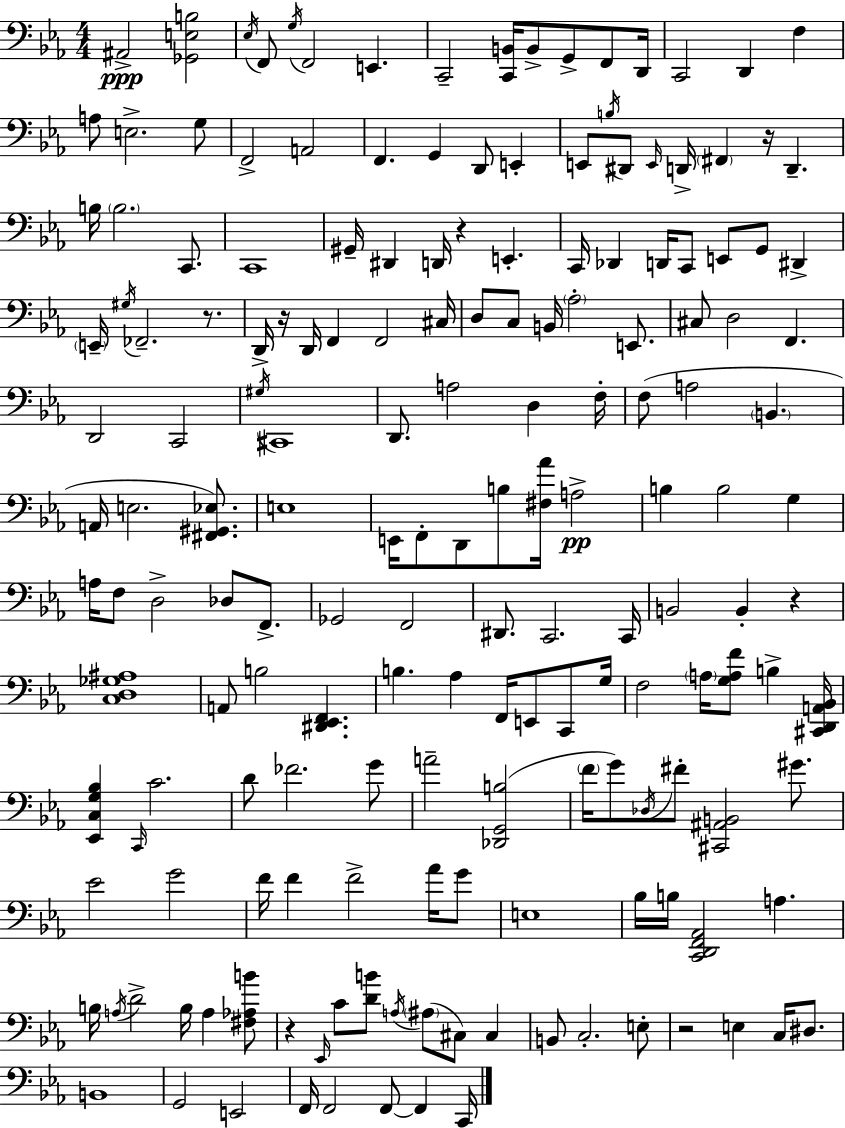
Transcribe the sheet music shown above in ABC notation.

X:1
T:
M:4/4
L:1/8
K:Cm clef=bass
!ppp!!accent!^A,,4 [_G,,=E,=B,]4 | {/E,/2} F,, {/G,/2} F,,4 =E,,3 | !tenuto!C,,4 [C,,=B,,]/2 !accent!=B,, !accent!G,, F,, D,,/2 | C,,4 D,,2 F,2 |
=A, !accent!=E,6 G, | !accent!F,,4 =A,,4 | F,,3 G,,2 D,, .=E,,2 | =E,, {/=B,/2} ^D,, {=E,,/2} !accent!=D,,/2 ^F,,2 z/2 !tenuto!=D,,3 |
=B,/2 =B,6 C,,3/2 | C,,8 | !tenuto!^G,,/2 ^D,,2 =D,,/2 z2 .=E,,3 | C,,/2 _D,,2 =D,,/2 C,, =E,, G,, !accent!^D,,2 |
!tenuto!=E,,/2 {/^G,/2} !tenuto!_F,,6 z3/2 | !accent!D,,/2 z/2 D,,/2 F,,2 F,,4 ^C,/2 | D, C, =B,,/2 .A,4 =E,,3/2 | ^C, D,4 F,,3 |
D,,4 C,,4 | {/^G,/2} ^C,,8 | D,,3/2 =A,4 D,2 .F,/2 | (F, =A,4 =B,,3 |
=A,,/2 =E,6 [^F,,^G,,_E,]3/2) | =E,8 | =E,,/2 .F,, D,, =B, [^F,A]/2 !pp!!accent!=A,4 | =B,2 =B,4 G,2 |
=A,/2 F, !accent!D,4 _D, !accent!F,,3/2 | _G,,4 F,,4 | ^D,,3/2 C,,6 C,,/2 | =B,,4 .=B,,2 z2 |
[C,D,_G,^A,]8 | =A,, =B,4 [^D,,E,,F,,]3 | =B,3 A,2 F,,/2 =E,, C,, G,/2 | F,4 =A,/2 [G,=A,F] !accent!=B,2 [^C,,D,,=A,,_B,,]/2 |
[E,,C,G,B,]2 {C,,/2} C6 | D _F6 G | !tenuto!=A4 ([_D,,G,,=B,]4 | F/2 G) {/_D,/2} .^F [^C,,^A,,=B,,]4 ^G3/2 |
E4 G4 | F/2 F2 !accent!F4 A/2 G | =E,8 | B,/2 =B,/2 [C,,D,,F,,A,,]4 =A,3 |
=B,/2 {/=A,/2} !accent!D4 =B,/2 =A,2 [^F,_A,=B] | z2 {E,,/2} C [D=B] {/=A,/2} (^A, ^C,) ^C,2 | =B,, .C,6 .=E, | z4 =E,2 C,/2 ^D,3/2 |
=B,,8 | G,,4 =E,,4 | F,,/2 F,,4 F,,- F,,2 C,,/2 |]